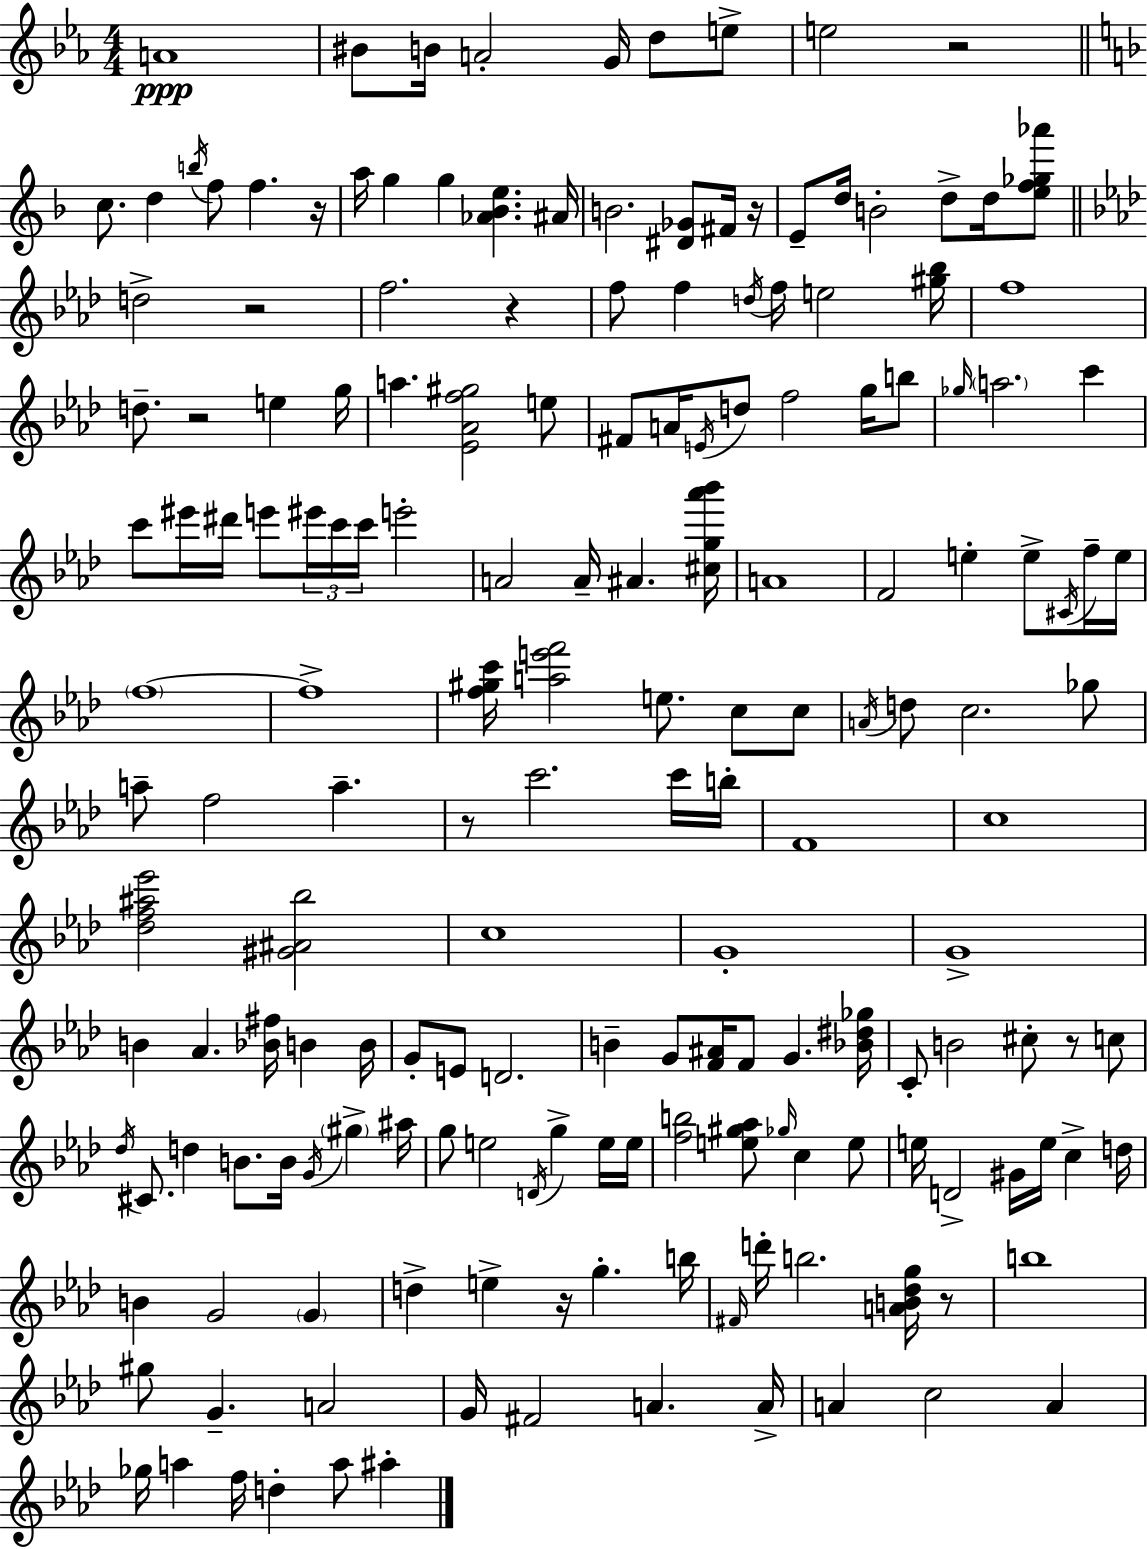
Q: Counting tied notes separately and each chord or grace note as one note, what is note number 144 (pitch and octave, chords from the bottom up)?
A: G5